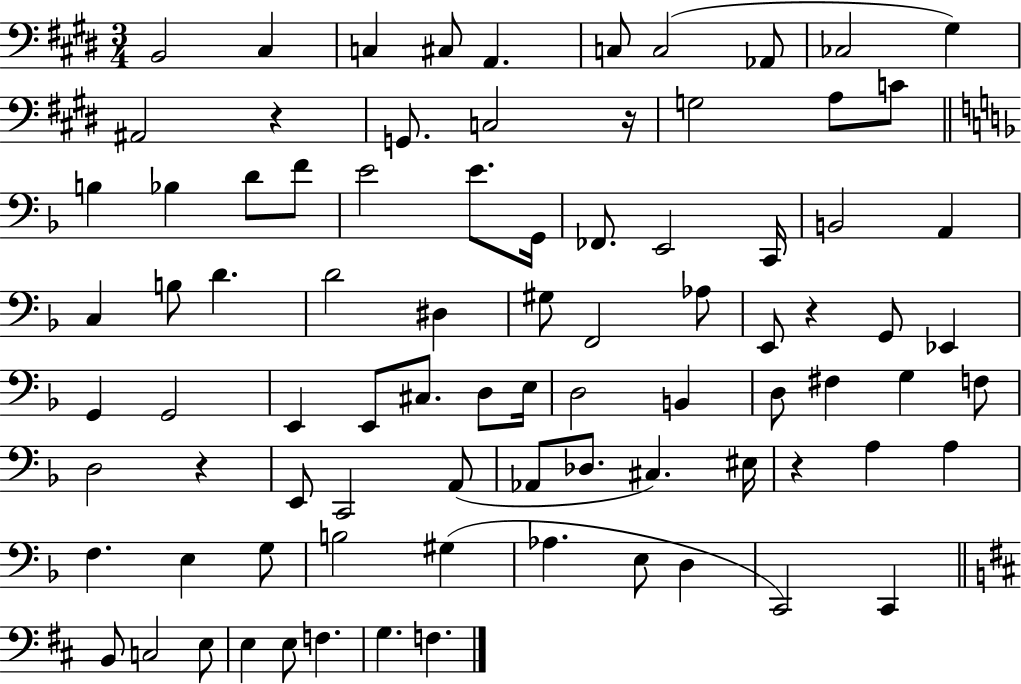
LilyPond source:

{
  \clef bass
  \numericTimeSignature
  \time 3/4
  \key e \major
  b,2 cis4 | c4 cis8 a,4. | c8 c2( aes,8 | ces2 gis4) | \break ais,2 r4 | g,8. c2 r16 | g2 a8 c'8 | \bar "||" \break \key d \minor b4 bes4 d'8 f'8 | e'2 e'8. g,16 | fes,8. e,2 c,16 | b,2 a,4 | \break c4 b8 d'4. | d'2 dis4 | gis8 f,2 aes8 | e,8 r4 g,8 ees,4 | \break g,4 g,2 | e,4 e,8 cis8. d8 e16 | d2 b,4 | d8 fis4 g4 f8 | \break d2 r4 | e,8 c,2 a,8( | aes,8 des8. cis4.) eis16 | r4 a4 a4 | \break f4. e4 g8 | b2 gis4( | aes4. e8 d4 | c,2) c,4 | \break \bar "||" \break \key b \minor b,8 c2 e8 | e4 e8 f4. | g4. f4. | \bar "|."
}